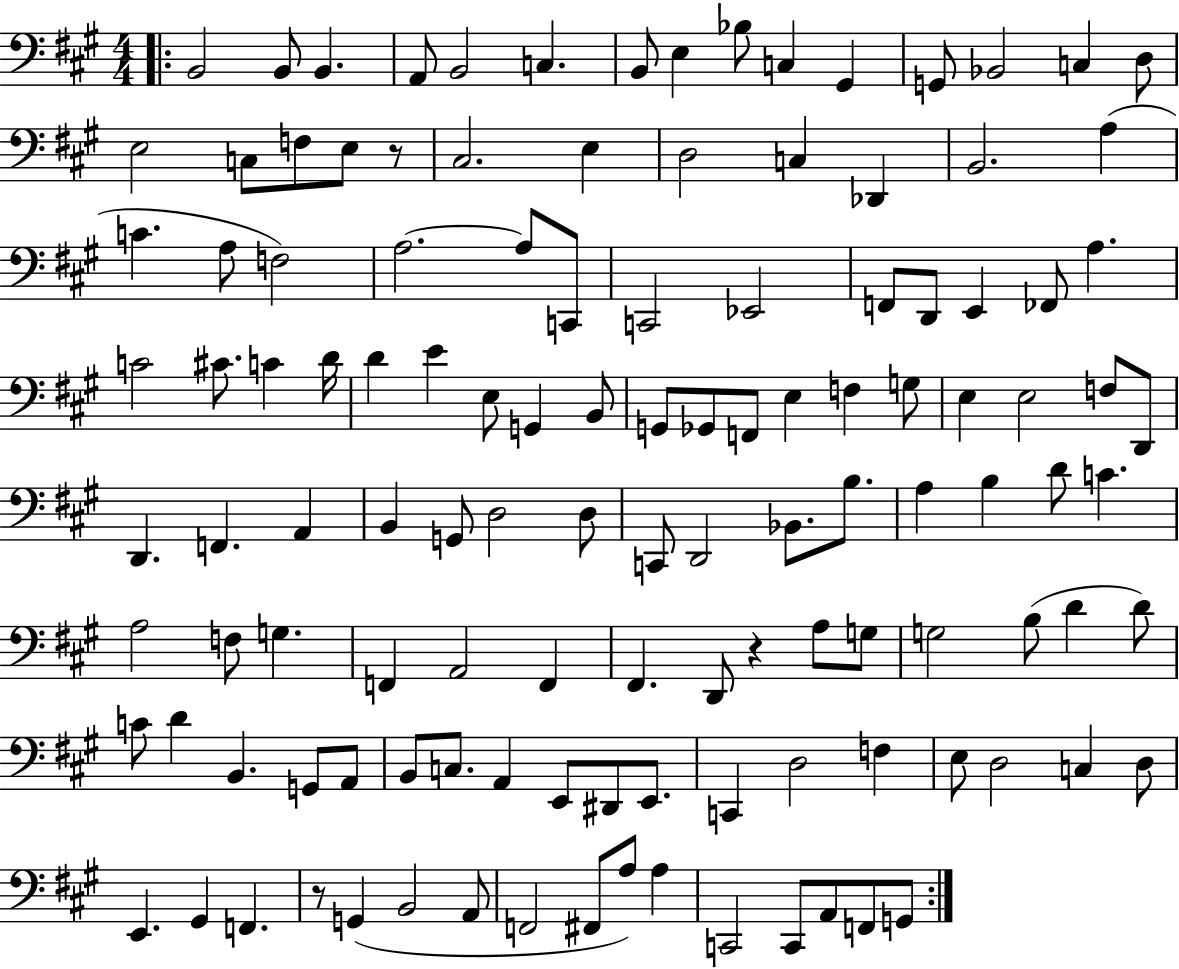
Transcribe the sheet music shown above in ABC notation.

X:1
T:
M:4/4
L:1/8
K:A clef=bass
|: B,,4 B,, B,,3 | A,, B,,4 =C,3 | B,, E,2 _B, =C,2 G,,2 | =G,, _B,,4 =C,2 D, |
E,4 =C, =F, E, z | C,6 E,2 | D,4 =C,2 _D,,2 | B,,6 (A,2 |
=C3 A, =F,4) | A,6- A, =C,, | =C,,4 _E,,4 | =F,, D,, E,,2 _F,, A,3 |
=C4 ^C3/2 =C2 D/2 | D2 E2 E, =G,,2 B,, | =G,, _G,, =F,, E,2 =F,2 =G, | E,2 E,4 =F, D,, |
D,,3 =F,,3 A,,2 | B,,2 =G,, D,4 D, | =C,, D,,4 _B,,3/2 =B,3/2 | A,2 B,2 D =C3 |
A,4 =F, =G,3 | =F,,2 A,,4 =F,,2 | F,,3 D,, z2 A, =G, | =G,4 (B, D2 D) |
=C D2 B,,3 =G,, A,, | B,, =C,3/2 A,,2 E,, ^D,, E,,3/2 | =C,,2 D,4 =F,2 | E, D,4 =C,2 D, |
E,,3 G,,2 =F,,3 | z (=G,,2 B,,4 A,, | =F,,4 ^F,, A,) A,2 | =C,,4 =C,, A,, =F,, =G,, :|